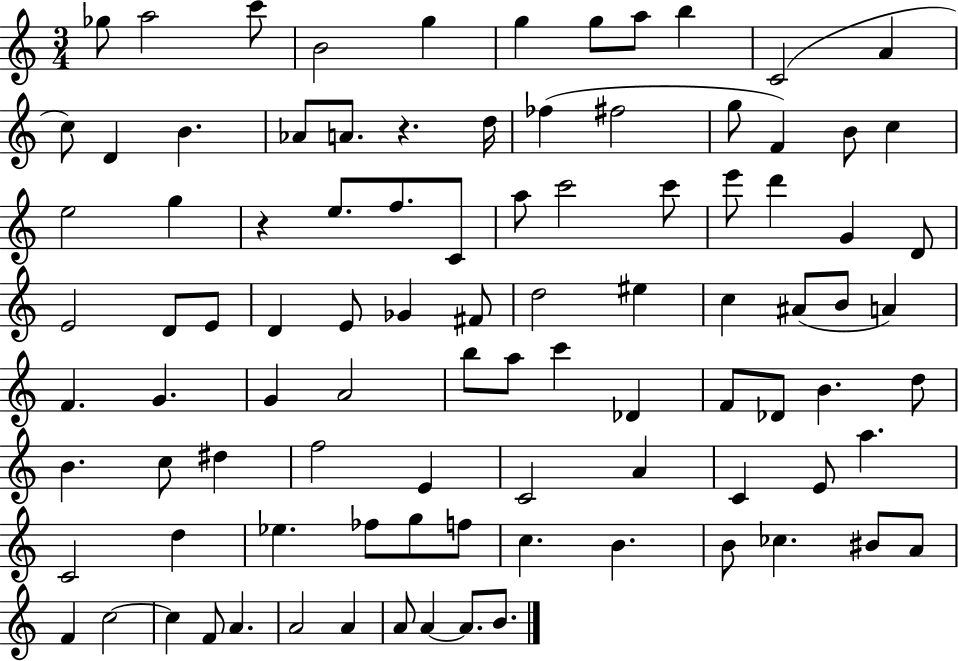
X:1
T:
M:3/4
L:1/8
K:C
_g a4 c' | B4 g2 | g2 g a b2 | (C4 A2 |
c) D2 B3 | _A =A3/2 z3 d/2 | (_f2 ^f4 | g F2) B c2 |
e4 g2 | z2 e3/2 f3/2 C | a c'4 c' | e' d'2 G2 D |
E4 D E | D2 E _G2 ^F | d4 ^e2 | c2 (^A B =A2) |
F3 G3 | G2 A4 | b a c'2 _D2 | F _D B3 =d |
B3 c ^d2 | f4 E2 | C4 A2 | C2 E a3 |
C4 d2 | _e3 _f g =f | c3 B3 | B _c3 ^B A |
F2 c4- | c2 F A3 | A4 A2 | A A2- A3/2 B3/2 |]